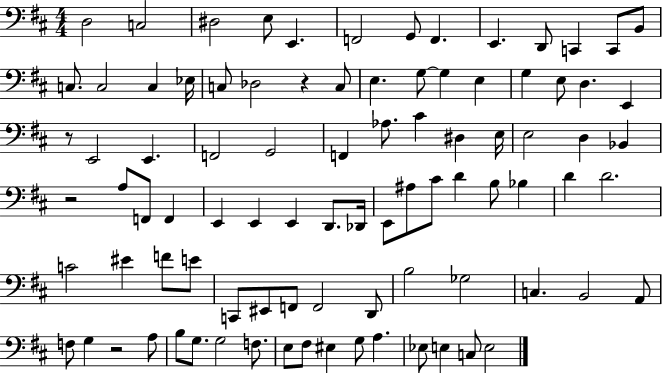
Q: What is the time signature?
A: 4/4